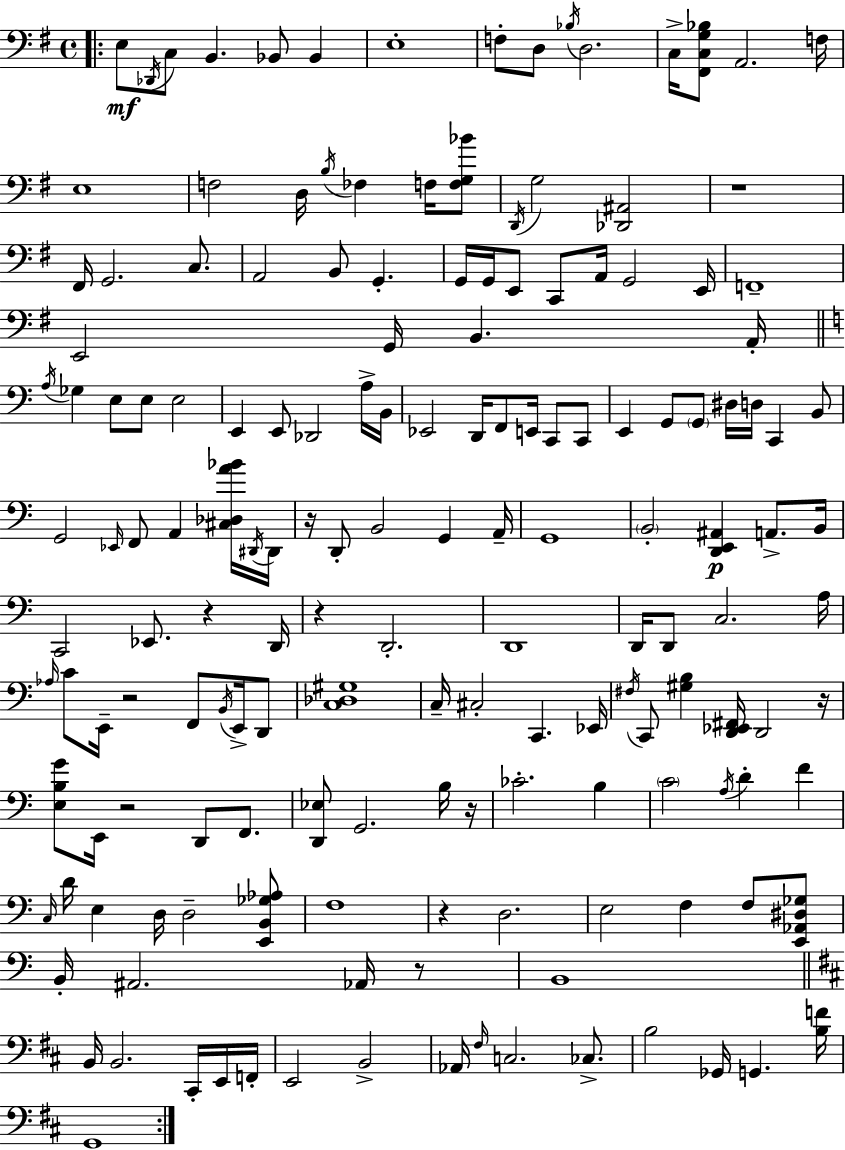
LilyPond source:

{
  \clef bass
  \time 4/4
  \defaultTimeSignature
  \key e \minor
  \repeat volta 2 { \bar ".|:" e8\mf \acciaccatura { des,16 } c8 b,4. bes,8 bes,4 | e1-. | f8-. d8 \acciaccatura { bes16 } d2. | c16-> <fis, c g bes>8 a,2. f16 | \break e1 | f2 d16 \acciaccatura { b16 } fes4 f16 <f g bes'>8 | \acciaccatura { d,16 } g2 <des, ais,>2 | r1 | \break fis,16 g,2. c8. | a,2 b,8 g,4.-. | g,16 g,16 e,8 c,8 a,16 g,2 e,16 | f,1-- | \break e,2 g,16 b,4. a,16-. | \bar "||" \break \key c \major \acciaccatura { a16 } ges4 e8 e8 e2 | e,4 e,8 des,2 a16-> b,16 | ees,2 d,16 f,8 e,16 c,8 c,8 | e,4 g,8 \parenthesize g,8 dis16 d16 c,4 b,8 | \break g,2 \grace { ees,16 } f,8 a,4 <cis des a' bes'>16 \acciaccatura { dis,16 } dis,16 | r16 d,8-. b,2 g,4 a,16-- | g,1 | \parenthesize b,2-. <d, e, ais,>4\p a,8.-> b,16 | \break c,2 ees,8. r4 d,16 | r4 d,2.-. | d,1 | d,16 d,8 c2. a16 | \break \grace { aes16 } c'8 e,16-- r2 f,8 \acciaccatura { b,16 } e,16-> d,8 | <c des gis>1 | c16-- cis2-. c,4. ees,16 | \acciaccatura { fis16 } c,8 <gis b>4 <d, ees, fis,>16 d,2 r16 | \break <e b g'>8 e,16 r2 d,8 f,8. | <d, ees>8 g,2. b16 r16 | ces'2.-. b4 | \parenthesize c'2 \acciaccatura { a16 } d'4-. f'4 | \break \grace { c16 } d'16 e4 d16 d2-- <e, b, ges aes>8 | f1 | r4 d2. | e2 f4 f8 <e, aes, dis ges>8 | \break b,16-. ais,2. aes,16 r8 | b,1 | \bar "||" \break \key b \minor b,16 b,2. cis,16-. e,16 f,16-. | e,2 b,2-> | aes,16 \grace { fis16 } c2. ces8.-> | b2 ges,16 g,4. <b f'>16 | \break g,1 | }
}